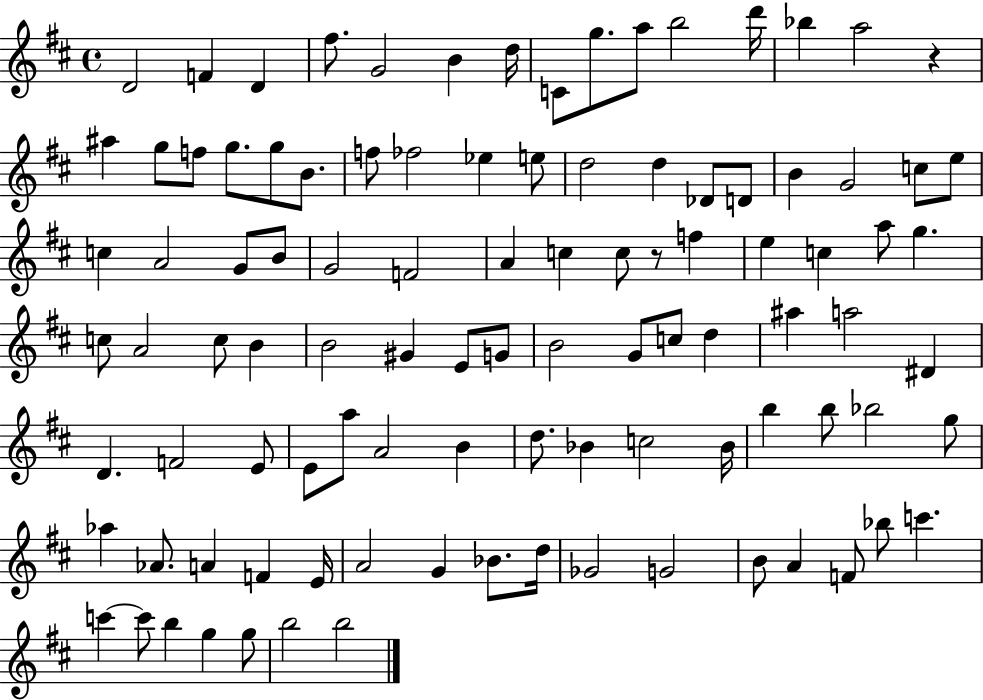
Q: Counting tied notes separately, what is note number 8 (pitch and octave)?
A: C4